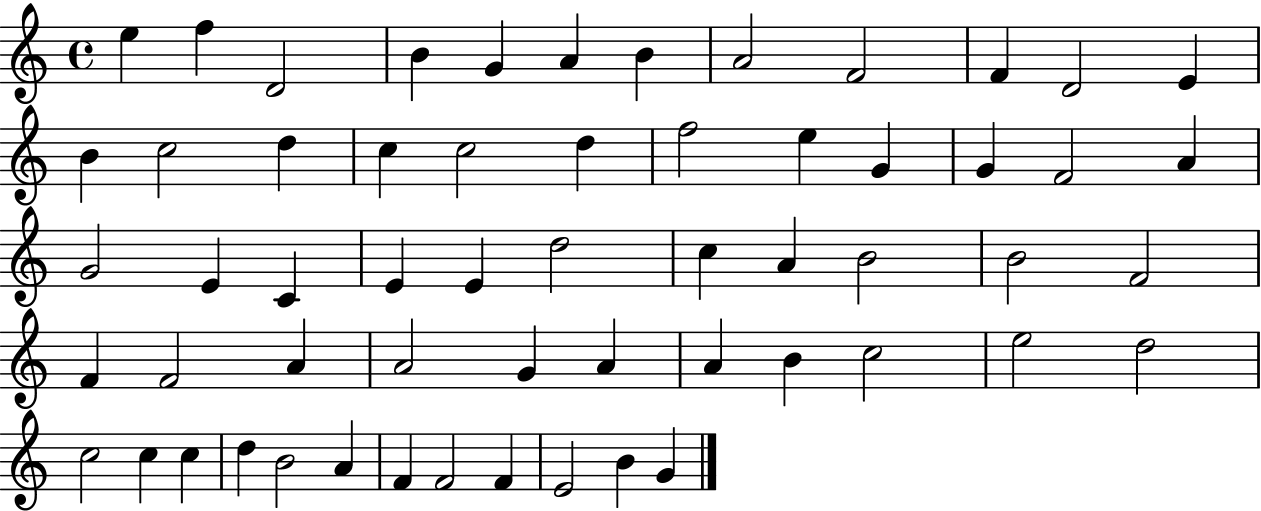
E5/q F5/q D4/h B4/q G4/q A4/q B4/q A4/h F4/h F4/q D4/h E4/q B4/q C5/h D5/q C5/q C5/h D5/q F5/h E5/q G4/q G4/q F4/h A4/q G4/h E4/q C4/q E4/q E4/q D5/h C5/q A4/q B4/h B4/h F4/h F4/q F4/h A4/q A4/h G4/q A4/q A4/q B4/q C5/h E5/h D5/h C5/h C5/q C5/q D5/q B4/h A4/q F4/q F4/h F4/q E4/h B4/q G4/q